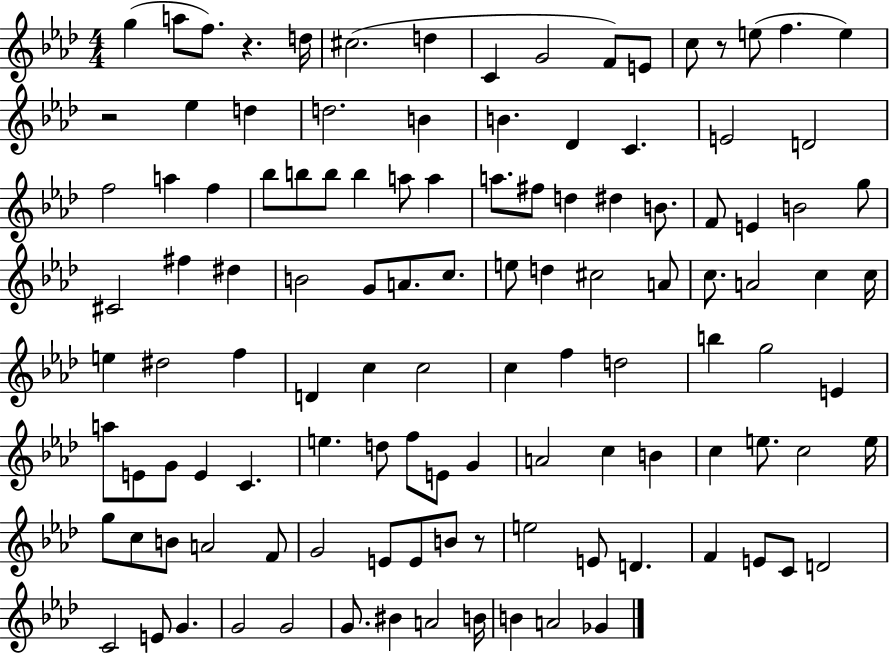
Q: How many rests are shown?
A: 4